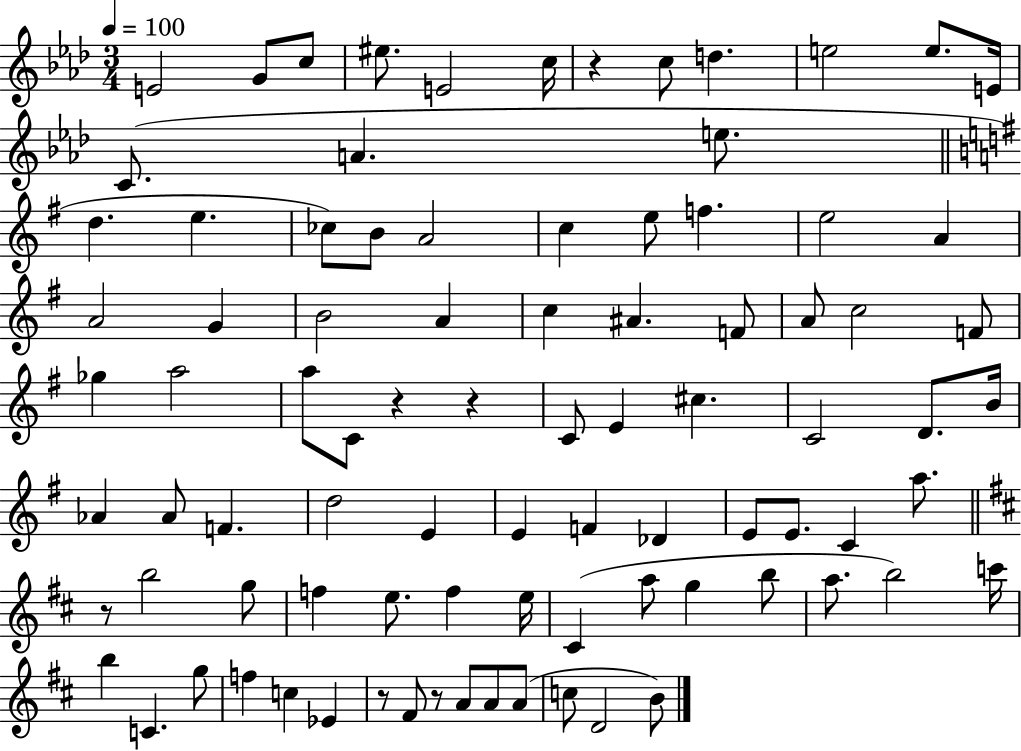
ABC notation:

X:1
T:
M:3/4
L:1/8
Q:1/4=100
K:Ab
=E4 G c | ^e3/2 =E4 c/2 | z2 c =d3 | =e4 =e3/2 =E/2 |
(C3/2 =A3 =e3/2 ||
K:G
d3 e3 | _c) B A4 | c2 e =f3 | e4 A2 |
A4 G2 | B4 A2 | c2 ^A3 =F | A c4 =F |
_g2 a4 | a C z2 z2 | C E2 ^c3 | C4 D3/2 B/2 |
_A2 _A =F3 | d4 E2 | E2 =F2 _D2 | E E3/2 C2 a3/2 ||
K:D
z b4 g | =f2 e3/2 =f2 e/2 | (C2 a g2 b | a3/2 b4) =c'/2 |
b2 =C3 g | =f2 =c2 _E2 | z F z A A (A | =c D4 B) |]